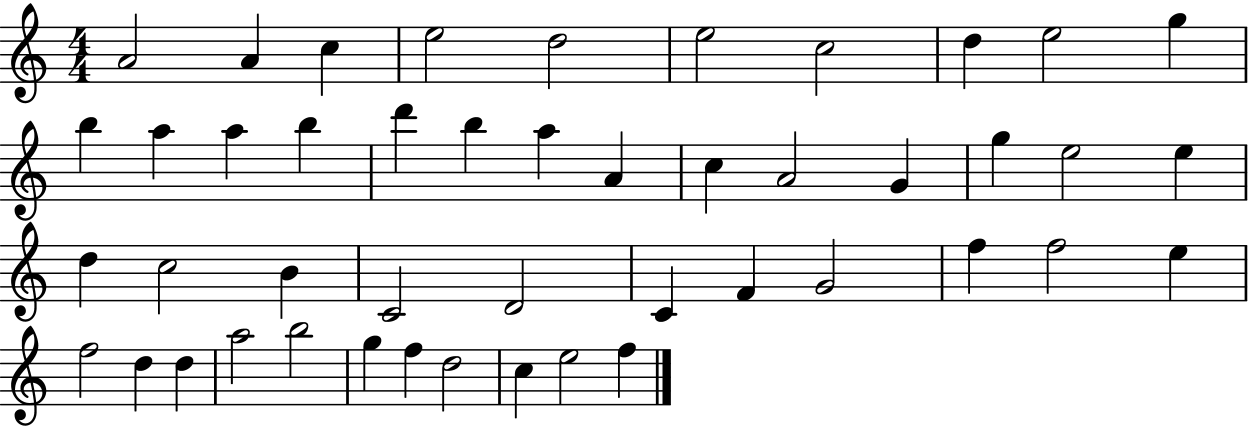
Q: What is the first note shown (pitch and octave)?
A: A4